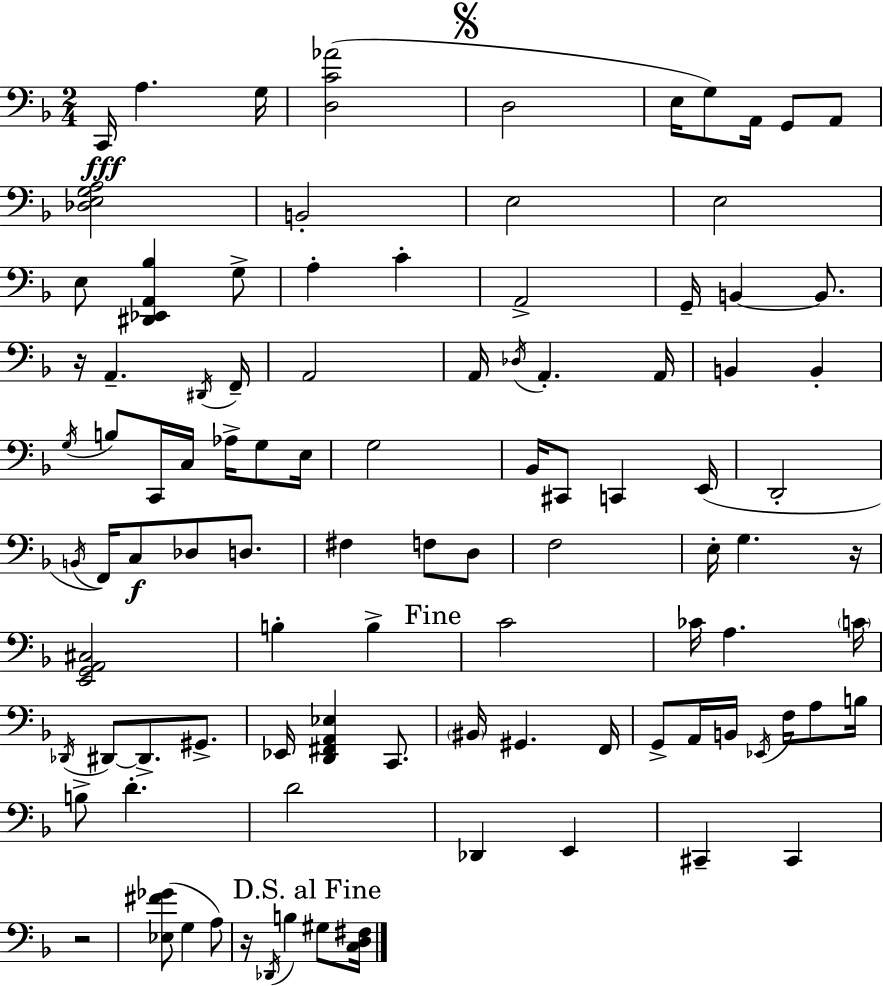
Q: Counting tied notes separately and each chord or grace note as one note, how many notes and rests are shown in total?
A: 99